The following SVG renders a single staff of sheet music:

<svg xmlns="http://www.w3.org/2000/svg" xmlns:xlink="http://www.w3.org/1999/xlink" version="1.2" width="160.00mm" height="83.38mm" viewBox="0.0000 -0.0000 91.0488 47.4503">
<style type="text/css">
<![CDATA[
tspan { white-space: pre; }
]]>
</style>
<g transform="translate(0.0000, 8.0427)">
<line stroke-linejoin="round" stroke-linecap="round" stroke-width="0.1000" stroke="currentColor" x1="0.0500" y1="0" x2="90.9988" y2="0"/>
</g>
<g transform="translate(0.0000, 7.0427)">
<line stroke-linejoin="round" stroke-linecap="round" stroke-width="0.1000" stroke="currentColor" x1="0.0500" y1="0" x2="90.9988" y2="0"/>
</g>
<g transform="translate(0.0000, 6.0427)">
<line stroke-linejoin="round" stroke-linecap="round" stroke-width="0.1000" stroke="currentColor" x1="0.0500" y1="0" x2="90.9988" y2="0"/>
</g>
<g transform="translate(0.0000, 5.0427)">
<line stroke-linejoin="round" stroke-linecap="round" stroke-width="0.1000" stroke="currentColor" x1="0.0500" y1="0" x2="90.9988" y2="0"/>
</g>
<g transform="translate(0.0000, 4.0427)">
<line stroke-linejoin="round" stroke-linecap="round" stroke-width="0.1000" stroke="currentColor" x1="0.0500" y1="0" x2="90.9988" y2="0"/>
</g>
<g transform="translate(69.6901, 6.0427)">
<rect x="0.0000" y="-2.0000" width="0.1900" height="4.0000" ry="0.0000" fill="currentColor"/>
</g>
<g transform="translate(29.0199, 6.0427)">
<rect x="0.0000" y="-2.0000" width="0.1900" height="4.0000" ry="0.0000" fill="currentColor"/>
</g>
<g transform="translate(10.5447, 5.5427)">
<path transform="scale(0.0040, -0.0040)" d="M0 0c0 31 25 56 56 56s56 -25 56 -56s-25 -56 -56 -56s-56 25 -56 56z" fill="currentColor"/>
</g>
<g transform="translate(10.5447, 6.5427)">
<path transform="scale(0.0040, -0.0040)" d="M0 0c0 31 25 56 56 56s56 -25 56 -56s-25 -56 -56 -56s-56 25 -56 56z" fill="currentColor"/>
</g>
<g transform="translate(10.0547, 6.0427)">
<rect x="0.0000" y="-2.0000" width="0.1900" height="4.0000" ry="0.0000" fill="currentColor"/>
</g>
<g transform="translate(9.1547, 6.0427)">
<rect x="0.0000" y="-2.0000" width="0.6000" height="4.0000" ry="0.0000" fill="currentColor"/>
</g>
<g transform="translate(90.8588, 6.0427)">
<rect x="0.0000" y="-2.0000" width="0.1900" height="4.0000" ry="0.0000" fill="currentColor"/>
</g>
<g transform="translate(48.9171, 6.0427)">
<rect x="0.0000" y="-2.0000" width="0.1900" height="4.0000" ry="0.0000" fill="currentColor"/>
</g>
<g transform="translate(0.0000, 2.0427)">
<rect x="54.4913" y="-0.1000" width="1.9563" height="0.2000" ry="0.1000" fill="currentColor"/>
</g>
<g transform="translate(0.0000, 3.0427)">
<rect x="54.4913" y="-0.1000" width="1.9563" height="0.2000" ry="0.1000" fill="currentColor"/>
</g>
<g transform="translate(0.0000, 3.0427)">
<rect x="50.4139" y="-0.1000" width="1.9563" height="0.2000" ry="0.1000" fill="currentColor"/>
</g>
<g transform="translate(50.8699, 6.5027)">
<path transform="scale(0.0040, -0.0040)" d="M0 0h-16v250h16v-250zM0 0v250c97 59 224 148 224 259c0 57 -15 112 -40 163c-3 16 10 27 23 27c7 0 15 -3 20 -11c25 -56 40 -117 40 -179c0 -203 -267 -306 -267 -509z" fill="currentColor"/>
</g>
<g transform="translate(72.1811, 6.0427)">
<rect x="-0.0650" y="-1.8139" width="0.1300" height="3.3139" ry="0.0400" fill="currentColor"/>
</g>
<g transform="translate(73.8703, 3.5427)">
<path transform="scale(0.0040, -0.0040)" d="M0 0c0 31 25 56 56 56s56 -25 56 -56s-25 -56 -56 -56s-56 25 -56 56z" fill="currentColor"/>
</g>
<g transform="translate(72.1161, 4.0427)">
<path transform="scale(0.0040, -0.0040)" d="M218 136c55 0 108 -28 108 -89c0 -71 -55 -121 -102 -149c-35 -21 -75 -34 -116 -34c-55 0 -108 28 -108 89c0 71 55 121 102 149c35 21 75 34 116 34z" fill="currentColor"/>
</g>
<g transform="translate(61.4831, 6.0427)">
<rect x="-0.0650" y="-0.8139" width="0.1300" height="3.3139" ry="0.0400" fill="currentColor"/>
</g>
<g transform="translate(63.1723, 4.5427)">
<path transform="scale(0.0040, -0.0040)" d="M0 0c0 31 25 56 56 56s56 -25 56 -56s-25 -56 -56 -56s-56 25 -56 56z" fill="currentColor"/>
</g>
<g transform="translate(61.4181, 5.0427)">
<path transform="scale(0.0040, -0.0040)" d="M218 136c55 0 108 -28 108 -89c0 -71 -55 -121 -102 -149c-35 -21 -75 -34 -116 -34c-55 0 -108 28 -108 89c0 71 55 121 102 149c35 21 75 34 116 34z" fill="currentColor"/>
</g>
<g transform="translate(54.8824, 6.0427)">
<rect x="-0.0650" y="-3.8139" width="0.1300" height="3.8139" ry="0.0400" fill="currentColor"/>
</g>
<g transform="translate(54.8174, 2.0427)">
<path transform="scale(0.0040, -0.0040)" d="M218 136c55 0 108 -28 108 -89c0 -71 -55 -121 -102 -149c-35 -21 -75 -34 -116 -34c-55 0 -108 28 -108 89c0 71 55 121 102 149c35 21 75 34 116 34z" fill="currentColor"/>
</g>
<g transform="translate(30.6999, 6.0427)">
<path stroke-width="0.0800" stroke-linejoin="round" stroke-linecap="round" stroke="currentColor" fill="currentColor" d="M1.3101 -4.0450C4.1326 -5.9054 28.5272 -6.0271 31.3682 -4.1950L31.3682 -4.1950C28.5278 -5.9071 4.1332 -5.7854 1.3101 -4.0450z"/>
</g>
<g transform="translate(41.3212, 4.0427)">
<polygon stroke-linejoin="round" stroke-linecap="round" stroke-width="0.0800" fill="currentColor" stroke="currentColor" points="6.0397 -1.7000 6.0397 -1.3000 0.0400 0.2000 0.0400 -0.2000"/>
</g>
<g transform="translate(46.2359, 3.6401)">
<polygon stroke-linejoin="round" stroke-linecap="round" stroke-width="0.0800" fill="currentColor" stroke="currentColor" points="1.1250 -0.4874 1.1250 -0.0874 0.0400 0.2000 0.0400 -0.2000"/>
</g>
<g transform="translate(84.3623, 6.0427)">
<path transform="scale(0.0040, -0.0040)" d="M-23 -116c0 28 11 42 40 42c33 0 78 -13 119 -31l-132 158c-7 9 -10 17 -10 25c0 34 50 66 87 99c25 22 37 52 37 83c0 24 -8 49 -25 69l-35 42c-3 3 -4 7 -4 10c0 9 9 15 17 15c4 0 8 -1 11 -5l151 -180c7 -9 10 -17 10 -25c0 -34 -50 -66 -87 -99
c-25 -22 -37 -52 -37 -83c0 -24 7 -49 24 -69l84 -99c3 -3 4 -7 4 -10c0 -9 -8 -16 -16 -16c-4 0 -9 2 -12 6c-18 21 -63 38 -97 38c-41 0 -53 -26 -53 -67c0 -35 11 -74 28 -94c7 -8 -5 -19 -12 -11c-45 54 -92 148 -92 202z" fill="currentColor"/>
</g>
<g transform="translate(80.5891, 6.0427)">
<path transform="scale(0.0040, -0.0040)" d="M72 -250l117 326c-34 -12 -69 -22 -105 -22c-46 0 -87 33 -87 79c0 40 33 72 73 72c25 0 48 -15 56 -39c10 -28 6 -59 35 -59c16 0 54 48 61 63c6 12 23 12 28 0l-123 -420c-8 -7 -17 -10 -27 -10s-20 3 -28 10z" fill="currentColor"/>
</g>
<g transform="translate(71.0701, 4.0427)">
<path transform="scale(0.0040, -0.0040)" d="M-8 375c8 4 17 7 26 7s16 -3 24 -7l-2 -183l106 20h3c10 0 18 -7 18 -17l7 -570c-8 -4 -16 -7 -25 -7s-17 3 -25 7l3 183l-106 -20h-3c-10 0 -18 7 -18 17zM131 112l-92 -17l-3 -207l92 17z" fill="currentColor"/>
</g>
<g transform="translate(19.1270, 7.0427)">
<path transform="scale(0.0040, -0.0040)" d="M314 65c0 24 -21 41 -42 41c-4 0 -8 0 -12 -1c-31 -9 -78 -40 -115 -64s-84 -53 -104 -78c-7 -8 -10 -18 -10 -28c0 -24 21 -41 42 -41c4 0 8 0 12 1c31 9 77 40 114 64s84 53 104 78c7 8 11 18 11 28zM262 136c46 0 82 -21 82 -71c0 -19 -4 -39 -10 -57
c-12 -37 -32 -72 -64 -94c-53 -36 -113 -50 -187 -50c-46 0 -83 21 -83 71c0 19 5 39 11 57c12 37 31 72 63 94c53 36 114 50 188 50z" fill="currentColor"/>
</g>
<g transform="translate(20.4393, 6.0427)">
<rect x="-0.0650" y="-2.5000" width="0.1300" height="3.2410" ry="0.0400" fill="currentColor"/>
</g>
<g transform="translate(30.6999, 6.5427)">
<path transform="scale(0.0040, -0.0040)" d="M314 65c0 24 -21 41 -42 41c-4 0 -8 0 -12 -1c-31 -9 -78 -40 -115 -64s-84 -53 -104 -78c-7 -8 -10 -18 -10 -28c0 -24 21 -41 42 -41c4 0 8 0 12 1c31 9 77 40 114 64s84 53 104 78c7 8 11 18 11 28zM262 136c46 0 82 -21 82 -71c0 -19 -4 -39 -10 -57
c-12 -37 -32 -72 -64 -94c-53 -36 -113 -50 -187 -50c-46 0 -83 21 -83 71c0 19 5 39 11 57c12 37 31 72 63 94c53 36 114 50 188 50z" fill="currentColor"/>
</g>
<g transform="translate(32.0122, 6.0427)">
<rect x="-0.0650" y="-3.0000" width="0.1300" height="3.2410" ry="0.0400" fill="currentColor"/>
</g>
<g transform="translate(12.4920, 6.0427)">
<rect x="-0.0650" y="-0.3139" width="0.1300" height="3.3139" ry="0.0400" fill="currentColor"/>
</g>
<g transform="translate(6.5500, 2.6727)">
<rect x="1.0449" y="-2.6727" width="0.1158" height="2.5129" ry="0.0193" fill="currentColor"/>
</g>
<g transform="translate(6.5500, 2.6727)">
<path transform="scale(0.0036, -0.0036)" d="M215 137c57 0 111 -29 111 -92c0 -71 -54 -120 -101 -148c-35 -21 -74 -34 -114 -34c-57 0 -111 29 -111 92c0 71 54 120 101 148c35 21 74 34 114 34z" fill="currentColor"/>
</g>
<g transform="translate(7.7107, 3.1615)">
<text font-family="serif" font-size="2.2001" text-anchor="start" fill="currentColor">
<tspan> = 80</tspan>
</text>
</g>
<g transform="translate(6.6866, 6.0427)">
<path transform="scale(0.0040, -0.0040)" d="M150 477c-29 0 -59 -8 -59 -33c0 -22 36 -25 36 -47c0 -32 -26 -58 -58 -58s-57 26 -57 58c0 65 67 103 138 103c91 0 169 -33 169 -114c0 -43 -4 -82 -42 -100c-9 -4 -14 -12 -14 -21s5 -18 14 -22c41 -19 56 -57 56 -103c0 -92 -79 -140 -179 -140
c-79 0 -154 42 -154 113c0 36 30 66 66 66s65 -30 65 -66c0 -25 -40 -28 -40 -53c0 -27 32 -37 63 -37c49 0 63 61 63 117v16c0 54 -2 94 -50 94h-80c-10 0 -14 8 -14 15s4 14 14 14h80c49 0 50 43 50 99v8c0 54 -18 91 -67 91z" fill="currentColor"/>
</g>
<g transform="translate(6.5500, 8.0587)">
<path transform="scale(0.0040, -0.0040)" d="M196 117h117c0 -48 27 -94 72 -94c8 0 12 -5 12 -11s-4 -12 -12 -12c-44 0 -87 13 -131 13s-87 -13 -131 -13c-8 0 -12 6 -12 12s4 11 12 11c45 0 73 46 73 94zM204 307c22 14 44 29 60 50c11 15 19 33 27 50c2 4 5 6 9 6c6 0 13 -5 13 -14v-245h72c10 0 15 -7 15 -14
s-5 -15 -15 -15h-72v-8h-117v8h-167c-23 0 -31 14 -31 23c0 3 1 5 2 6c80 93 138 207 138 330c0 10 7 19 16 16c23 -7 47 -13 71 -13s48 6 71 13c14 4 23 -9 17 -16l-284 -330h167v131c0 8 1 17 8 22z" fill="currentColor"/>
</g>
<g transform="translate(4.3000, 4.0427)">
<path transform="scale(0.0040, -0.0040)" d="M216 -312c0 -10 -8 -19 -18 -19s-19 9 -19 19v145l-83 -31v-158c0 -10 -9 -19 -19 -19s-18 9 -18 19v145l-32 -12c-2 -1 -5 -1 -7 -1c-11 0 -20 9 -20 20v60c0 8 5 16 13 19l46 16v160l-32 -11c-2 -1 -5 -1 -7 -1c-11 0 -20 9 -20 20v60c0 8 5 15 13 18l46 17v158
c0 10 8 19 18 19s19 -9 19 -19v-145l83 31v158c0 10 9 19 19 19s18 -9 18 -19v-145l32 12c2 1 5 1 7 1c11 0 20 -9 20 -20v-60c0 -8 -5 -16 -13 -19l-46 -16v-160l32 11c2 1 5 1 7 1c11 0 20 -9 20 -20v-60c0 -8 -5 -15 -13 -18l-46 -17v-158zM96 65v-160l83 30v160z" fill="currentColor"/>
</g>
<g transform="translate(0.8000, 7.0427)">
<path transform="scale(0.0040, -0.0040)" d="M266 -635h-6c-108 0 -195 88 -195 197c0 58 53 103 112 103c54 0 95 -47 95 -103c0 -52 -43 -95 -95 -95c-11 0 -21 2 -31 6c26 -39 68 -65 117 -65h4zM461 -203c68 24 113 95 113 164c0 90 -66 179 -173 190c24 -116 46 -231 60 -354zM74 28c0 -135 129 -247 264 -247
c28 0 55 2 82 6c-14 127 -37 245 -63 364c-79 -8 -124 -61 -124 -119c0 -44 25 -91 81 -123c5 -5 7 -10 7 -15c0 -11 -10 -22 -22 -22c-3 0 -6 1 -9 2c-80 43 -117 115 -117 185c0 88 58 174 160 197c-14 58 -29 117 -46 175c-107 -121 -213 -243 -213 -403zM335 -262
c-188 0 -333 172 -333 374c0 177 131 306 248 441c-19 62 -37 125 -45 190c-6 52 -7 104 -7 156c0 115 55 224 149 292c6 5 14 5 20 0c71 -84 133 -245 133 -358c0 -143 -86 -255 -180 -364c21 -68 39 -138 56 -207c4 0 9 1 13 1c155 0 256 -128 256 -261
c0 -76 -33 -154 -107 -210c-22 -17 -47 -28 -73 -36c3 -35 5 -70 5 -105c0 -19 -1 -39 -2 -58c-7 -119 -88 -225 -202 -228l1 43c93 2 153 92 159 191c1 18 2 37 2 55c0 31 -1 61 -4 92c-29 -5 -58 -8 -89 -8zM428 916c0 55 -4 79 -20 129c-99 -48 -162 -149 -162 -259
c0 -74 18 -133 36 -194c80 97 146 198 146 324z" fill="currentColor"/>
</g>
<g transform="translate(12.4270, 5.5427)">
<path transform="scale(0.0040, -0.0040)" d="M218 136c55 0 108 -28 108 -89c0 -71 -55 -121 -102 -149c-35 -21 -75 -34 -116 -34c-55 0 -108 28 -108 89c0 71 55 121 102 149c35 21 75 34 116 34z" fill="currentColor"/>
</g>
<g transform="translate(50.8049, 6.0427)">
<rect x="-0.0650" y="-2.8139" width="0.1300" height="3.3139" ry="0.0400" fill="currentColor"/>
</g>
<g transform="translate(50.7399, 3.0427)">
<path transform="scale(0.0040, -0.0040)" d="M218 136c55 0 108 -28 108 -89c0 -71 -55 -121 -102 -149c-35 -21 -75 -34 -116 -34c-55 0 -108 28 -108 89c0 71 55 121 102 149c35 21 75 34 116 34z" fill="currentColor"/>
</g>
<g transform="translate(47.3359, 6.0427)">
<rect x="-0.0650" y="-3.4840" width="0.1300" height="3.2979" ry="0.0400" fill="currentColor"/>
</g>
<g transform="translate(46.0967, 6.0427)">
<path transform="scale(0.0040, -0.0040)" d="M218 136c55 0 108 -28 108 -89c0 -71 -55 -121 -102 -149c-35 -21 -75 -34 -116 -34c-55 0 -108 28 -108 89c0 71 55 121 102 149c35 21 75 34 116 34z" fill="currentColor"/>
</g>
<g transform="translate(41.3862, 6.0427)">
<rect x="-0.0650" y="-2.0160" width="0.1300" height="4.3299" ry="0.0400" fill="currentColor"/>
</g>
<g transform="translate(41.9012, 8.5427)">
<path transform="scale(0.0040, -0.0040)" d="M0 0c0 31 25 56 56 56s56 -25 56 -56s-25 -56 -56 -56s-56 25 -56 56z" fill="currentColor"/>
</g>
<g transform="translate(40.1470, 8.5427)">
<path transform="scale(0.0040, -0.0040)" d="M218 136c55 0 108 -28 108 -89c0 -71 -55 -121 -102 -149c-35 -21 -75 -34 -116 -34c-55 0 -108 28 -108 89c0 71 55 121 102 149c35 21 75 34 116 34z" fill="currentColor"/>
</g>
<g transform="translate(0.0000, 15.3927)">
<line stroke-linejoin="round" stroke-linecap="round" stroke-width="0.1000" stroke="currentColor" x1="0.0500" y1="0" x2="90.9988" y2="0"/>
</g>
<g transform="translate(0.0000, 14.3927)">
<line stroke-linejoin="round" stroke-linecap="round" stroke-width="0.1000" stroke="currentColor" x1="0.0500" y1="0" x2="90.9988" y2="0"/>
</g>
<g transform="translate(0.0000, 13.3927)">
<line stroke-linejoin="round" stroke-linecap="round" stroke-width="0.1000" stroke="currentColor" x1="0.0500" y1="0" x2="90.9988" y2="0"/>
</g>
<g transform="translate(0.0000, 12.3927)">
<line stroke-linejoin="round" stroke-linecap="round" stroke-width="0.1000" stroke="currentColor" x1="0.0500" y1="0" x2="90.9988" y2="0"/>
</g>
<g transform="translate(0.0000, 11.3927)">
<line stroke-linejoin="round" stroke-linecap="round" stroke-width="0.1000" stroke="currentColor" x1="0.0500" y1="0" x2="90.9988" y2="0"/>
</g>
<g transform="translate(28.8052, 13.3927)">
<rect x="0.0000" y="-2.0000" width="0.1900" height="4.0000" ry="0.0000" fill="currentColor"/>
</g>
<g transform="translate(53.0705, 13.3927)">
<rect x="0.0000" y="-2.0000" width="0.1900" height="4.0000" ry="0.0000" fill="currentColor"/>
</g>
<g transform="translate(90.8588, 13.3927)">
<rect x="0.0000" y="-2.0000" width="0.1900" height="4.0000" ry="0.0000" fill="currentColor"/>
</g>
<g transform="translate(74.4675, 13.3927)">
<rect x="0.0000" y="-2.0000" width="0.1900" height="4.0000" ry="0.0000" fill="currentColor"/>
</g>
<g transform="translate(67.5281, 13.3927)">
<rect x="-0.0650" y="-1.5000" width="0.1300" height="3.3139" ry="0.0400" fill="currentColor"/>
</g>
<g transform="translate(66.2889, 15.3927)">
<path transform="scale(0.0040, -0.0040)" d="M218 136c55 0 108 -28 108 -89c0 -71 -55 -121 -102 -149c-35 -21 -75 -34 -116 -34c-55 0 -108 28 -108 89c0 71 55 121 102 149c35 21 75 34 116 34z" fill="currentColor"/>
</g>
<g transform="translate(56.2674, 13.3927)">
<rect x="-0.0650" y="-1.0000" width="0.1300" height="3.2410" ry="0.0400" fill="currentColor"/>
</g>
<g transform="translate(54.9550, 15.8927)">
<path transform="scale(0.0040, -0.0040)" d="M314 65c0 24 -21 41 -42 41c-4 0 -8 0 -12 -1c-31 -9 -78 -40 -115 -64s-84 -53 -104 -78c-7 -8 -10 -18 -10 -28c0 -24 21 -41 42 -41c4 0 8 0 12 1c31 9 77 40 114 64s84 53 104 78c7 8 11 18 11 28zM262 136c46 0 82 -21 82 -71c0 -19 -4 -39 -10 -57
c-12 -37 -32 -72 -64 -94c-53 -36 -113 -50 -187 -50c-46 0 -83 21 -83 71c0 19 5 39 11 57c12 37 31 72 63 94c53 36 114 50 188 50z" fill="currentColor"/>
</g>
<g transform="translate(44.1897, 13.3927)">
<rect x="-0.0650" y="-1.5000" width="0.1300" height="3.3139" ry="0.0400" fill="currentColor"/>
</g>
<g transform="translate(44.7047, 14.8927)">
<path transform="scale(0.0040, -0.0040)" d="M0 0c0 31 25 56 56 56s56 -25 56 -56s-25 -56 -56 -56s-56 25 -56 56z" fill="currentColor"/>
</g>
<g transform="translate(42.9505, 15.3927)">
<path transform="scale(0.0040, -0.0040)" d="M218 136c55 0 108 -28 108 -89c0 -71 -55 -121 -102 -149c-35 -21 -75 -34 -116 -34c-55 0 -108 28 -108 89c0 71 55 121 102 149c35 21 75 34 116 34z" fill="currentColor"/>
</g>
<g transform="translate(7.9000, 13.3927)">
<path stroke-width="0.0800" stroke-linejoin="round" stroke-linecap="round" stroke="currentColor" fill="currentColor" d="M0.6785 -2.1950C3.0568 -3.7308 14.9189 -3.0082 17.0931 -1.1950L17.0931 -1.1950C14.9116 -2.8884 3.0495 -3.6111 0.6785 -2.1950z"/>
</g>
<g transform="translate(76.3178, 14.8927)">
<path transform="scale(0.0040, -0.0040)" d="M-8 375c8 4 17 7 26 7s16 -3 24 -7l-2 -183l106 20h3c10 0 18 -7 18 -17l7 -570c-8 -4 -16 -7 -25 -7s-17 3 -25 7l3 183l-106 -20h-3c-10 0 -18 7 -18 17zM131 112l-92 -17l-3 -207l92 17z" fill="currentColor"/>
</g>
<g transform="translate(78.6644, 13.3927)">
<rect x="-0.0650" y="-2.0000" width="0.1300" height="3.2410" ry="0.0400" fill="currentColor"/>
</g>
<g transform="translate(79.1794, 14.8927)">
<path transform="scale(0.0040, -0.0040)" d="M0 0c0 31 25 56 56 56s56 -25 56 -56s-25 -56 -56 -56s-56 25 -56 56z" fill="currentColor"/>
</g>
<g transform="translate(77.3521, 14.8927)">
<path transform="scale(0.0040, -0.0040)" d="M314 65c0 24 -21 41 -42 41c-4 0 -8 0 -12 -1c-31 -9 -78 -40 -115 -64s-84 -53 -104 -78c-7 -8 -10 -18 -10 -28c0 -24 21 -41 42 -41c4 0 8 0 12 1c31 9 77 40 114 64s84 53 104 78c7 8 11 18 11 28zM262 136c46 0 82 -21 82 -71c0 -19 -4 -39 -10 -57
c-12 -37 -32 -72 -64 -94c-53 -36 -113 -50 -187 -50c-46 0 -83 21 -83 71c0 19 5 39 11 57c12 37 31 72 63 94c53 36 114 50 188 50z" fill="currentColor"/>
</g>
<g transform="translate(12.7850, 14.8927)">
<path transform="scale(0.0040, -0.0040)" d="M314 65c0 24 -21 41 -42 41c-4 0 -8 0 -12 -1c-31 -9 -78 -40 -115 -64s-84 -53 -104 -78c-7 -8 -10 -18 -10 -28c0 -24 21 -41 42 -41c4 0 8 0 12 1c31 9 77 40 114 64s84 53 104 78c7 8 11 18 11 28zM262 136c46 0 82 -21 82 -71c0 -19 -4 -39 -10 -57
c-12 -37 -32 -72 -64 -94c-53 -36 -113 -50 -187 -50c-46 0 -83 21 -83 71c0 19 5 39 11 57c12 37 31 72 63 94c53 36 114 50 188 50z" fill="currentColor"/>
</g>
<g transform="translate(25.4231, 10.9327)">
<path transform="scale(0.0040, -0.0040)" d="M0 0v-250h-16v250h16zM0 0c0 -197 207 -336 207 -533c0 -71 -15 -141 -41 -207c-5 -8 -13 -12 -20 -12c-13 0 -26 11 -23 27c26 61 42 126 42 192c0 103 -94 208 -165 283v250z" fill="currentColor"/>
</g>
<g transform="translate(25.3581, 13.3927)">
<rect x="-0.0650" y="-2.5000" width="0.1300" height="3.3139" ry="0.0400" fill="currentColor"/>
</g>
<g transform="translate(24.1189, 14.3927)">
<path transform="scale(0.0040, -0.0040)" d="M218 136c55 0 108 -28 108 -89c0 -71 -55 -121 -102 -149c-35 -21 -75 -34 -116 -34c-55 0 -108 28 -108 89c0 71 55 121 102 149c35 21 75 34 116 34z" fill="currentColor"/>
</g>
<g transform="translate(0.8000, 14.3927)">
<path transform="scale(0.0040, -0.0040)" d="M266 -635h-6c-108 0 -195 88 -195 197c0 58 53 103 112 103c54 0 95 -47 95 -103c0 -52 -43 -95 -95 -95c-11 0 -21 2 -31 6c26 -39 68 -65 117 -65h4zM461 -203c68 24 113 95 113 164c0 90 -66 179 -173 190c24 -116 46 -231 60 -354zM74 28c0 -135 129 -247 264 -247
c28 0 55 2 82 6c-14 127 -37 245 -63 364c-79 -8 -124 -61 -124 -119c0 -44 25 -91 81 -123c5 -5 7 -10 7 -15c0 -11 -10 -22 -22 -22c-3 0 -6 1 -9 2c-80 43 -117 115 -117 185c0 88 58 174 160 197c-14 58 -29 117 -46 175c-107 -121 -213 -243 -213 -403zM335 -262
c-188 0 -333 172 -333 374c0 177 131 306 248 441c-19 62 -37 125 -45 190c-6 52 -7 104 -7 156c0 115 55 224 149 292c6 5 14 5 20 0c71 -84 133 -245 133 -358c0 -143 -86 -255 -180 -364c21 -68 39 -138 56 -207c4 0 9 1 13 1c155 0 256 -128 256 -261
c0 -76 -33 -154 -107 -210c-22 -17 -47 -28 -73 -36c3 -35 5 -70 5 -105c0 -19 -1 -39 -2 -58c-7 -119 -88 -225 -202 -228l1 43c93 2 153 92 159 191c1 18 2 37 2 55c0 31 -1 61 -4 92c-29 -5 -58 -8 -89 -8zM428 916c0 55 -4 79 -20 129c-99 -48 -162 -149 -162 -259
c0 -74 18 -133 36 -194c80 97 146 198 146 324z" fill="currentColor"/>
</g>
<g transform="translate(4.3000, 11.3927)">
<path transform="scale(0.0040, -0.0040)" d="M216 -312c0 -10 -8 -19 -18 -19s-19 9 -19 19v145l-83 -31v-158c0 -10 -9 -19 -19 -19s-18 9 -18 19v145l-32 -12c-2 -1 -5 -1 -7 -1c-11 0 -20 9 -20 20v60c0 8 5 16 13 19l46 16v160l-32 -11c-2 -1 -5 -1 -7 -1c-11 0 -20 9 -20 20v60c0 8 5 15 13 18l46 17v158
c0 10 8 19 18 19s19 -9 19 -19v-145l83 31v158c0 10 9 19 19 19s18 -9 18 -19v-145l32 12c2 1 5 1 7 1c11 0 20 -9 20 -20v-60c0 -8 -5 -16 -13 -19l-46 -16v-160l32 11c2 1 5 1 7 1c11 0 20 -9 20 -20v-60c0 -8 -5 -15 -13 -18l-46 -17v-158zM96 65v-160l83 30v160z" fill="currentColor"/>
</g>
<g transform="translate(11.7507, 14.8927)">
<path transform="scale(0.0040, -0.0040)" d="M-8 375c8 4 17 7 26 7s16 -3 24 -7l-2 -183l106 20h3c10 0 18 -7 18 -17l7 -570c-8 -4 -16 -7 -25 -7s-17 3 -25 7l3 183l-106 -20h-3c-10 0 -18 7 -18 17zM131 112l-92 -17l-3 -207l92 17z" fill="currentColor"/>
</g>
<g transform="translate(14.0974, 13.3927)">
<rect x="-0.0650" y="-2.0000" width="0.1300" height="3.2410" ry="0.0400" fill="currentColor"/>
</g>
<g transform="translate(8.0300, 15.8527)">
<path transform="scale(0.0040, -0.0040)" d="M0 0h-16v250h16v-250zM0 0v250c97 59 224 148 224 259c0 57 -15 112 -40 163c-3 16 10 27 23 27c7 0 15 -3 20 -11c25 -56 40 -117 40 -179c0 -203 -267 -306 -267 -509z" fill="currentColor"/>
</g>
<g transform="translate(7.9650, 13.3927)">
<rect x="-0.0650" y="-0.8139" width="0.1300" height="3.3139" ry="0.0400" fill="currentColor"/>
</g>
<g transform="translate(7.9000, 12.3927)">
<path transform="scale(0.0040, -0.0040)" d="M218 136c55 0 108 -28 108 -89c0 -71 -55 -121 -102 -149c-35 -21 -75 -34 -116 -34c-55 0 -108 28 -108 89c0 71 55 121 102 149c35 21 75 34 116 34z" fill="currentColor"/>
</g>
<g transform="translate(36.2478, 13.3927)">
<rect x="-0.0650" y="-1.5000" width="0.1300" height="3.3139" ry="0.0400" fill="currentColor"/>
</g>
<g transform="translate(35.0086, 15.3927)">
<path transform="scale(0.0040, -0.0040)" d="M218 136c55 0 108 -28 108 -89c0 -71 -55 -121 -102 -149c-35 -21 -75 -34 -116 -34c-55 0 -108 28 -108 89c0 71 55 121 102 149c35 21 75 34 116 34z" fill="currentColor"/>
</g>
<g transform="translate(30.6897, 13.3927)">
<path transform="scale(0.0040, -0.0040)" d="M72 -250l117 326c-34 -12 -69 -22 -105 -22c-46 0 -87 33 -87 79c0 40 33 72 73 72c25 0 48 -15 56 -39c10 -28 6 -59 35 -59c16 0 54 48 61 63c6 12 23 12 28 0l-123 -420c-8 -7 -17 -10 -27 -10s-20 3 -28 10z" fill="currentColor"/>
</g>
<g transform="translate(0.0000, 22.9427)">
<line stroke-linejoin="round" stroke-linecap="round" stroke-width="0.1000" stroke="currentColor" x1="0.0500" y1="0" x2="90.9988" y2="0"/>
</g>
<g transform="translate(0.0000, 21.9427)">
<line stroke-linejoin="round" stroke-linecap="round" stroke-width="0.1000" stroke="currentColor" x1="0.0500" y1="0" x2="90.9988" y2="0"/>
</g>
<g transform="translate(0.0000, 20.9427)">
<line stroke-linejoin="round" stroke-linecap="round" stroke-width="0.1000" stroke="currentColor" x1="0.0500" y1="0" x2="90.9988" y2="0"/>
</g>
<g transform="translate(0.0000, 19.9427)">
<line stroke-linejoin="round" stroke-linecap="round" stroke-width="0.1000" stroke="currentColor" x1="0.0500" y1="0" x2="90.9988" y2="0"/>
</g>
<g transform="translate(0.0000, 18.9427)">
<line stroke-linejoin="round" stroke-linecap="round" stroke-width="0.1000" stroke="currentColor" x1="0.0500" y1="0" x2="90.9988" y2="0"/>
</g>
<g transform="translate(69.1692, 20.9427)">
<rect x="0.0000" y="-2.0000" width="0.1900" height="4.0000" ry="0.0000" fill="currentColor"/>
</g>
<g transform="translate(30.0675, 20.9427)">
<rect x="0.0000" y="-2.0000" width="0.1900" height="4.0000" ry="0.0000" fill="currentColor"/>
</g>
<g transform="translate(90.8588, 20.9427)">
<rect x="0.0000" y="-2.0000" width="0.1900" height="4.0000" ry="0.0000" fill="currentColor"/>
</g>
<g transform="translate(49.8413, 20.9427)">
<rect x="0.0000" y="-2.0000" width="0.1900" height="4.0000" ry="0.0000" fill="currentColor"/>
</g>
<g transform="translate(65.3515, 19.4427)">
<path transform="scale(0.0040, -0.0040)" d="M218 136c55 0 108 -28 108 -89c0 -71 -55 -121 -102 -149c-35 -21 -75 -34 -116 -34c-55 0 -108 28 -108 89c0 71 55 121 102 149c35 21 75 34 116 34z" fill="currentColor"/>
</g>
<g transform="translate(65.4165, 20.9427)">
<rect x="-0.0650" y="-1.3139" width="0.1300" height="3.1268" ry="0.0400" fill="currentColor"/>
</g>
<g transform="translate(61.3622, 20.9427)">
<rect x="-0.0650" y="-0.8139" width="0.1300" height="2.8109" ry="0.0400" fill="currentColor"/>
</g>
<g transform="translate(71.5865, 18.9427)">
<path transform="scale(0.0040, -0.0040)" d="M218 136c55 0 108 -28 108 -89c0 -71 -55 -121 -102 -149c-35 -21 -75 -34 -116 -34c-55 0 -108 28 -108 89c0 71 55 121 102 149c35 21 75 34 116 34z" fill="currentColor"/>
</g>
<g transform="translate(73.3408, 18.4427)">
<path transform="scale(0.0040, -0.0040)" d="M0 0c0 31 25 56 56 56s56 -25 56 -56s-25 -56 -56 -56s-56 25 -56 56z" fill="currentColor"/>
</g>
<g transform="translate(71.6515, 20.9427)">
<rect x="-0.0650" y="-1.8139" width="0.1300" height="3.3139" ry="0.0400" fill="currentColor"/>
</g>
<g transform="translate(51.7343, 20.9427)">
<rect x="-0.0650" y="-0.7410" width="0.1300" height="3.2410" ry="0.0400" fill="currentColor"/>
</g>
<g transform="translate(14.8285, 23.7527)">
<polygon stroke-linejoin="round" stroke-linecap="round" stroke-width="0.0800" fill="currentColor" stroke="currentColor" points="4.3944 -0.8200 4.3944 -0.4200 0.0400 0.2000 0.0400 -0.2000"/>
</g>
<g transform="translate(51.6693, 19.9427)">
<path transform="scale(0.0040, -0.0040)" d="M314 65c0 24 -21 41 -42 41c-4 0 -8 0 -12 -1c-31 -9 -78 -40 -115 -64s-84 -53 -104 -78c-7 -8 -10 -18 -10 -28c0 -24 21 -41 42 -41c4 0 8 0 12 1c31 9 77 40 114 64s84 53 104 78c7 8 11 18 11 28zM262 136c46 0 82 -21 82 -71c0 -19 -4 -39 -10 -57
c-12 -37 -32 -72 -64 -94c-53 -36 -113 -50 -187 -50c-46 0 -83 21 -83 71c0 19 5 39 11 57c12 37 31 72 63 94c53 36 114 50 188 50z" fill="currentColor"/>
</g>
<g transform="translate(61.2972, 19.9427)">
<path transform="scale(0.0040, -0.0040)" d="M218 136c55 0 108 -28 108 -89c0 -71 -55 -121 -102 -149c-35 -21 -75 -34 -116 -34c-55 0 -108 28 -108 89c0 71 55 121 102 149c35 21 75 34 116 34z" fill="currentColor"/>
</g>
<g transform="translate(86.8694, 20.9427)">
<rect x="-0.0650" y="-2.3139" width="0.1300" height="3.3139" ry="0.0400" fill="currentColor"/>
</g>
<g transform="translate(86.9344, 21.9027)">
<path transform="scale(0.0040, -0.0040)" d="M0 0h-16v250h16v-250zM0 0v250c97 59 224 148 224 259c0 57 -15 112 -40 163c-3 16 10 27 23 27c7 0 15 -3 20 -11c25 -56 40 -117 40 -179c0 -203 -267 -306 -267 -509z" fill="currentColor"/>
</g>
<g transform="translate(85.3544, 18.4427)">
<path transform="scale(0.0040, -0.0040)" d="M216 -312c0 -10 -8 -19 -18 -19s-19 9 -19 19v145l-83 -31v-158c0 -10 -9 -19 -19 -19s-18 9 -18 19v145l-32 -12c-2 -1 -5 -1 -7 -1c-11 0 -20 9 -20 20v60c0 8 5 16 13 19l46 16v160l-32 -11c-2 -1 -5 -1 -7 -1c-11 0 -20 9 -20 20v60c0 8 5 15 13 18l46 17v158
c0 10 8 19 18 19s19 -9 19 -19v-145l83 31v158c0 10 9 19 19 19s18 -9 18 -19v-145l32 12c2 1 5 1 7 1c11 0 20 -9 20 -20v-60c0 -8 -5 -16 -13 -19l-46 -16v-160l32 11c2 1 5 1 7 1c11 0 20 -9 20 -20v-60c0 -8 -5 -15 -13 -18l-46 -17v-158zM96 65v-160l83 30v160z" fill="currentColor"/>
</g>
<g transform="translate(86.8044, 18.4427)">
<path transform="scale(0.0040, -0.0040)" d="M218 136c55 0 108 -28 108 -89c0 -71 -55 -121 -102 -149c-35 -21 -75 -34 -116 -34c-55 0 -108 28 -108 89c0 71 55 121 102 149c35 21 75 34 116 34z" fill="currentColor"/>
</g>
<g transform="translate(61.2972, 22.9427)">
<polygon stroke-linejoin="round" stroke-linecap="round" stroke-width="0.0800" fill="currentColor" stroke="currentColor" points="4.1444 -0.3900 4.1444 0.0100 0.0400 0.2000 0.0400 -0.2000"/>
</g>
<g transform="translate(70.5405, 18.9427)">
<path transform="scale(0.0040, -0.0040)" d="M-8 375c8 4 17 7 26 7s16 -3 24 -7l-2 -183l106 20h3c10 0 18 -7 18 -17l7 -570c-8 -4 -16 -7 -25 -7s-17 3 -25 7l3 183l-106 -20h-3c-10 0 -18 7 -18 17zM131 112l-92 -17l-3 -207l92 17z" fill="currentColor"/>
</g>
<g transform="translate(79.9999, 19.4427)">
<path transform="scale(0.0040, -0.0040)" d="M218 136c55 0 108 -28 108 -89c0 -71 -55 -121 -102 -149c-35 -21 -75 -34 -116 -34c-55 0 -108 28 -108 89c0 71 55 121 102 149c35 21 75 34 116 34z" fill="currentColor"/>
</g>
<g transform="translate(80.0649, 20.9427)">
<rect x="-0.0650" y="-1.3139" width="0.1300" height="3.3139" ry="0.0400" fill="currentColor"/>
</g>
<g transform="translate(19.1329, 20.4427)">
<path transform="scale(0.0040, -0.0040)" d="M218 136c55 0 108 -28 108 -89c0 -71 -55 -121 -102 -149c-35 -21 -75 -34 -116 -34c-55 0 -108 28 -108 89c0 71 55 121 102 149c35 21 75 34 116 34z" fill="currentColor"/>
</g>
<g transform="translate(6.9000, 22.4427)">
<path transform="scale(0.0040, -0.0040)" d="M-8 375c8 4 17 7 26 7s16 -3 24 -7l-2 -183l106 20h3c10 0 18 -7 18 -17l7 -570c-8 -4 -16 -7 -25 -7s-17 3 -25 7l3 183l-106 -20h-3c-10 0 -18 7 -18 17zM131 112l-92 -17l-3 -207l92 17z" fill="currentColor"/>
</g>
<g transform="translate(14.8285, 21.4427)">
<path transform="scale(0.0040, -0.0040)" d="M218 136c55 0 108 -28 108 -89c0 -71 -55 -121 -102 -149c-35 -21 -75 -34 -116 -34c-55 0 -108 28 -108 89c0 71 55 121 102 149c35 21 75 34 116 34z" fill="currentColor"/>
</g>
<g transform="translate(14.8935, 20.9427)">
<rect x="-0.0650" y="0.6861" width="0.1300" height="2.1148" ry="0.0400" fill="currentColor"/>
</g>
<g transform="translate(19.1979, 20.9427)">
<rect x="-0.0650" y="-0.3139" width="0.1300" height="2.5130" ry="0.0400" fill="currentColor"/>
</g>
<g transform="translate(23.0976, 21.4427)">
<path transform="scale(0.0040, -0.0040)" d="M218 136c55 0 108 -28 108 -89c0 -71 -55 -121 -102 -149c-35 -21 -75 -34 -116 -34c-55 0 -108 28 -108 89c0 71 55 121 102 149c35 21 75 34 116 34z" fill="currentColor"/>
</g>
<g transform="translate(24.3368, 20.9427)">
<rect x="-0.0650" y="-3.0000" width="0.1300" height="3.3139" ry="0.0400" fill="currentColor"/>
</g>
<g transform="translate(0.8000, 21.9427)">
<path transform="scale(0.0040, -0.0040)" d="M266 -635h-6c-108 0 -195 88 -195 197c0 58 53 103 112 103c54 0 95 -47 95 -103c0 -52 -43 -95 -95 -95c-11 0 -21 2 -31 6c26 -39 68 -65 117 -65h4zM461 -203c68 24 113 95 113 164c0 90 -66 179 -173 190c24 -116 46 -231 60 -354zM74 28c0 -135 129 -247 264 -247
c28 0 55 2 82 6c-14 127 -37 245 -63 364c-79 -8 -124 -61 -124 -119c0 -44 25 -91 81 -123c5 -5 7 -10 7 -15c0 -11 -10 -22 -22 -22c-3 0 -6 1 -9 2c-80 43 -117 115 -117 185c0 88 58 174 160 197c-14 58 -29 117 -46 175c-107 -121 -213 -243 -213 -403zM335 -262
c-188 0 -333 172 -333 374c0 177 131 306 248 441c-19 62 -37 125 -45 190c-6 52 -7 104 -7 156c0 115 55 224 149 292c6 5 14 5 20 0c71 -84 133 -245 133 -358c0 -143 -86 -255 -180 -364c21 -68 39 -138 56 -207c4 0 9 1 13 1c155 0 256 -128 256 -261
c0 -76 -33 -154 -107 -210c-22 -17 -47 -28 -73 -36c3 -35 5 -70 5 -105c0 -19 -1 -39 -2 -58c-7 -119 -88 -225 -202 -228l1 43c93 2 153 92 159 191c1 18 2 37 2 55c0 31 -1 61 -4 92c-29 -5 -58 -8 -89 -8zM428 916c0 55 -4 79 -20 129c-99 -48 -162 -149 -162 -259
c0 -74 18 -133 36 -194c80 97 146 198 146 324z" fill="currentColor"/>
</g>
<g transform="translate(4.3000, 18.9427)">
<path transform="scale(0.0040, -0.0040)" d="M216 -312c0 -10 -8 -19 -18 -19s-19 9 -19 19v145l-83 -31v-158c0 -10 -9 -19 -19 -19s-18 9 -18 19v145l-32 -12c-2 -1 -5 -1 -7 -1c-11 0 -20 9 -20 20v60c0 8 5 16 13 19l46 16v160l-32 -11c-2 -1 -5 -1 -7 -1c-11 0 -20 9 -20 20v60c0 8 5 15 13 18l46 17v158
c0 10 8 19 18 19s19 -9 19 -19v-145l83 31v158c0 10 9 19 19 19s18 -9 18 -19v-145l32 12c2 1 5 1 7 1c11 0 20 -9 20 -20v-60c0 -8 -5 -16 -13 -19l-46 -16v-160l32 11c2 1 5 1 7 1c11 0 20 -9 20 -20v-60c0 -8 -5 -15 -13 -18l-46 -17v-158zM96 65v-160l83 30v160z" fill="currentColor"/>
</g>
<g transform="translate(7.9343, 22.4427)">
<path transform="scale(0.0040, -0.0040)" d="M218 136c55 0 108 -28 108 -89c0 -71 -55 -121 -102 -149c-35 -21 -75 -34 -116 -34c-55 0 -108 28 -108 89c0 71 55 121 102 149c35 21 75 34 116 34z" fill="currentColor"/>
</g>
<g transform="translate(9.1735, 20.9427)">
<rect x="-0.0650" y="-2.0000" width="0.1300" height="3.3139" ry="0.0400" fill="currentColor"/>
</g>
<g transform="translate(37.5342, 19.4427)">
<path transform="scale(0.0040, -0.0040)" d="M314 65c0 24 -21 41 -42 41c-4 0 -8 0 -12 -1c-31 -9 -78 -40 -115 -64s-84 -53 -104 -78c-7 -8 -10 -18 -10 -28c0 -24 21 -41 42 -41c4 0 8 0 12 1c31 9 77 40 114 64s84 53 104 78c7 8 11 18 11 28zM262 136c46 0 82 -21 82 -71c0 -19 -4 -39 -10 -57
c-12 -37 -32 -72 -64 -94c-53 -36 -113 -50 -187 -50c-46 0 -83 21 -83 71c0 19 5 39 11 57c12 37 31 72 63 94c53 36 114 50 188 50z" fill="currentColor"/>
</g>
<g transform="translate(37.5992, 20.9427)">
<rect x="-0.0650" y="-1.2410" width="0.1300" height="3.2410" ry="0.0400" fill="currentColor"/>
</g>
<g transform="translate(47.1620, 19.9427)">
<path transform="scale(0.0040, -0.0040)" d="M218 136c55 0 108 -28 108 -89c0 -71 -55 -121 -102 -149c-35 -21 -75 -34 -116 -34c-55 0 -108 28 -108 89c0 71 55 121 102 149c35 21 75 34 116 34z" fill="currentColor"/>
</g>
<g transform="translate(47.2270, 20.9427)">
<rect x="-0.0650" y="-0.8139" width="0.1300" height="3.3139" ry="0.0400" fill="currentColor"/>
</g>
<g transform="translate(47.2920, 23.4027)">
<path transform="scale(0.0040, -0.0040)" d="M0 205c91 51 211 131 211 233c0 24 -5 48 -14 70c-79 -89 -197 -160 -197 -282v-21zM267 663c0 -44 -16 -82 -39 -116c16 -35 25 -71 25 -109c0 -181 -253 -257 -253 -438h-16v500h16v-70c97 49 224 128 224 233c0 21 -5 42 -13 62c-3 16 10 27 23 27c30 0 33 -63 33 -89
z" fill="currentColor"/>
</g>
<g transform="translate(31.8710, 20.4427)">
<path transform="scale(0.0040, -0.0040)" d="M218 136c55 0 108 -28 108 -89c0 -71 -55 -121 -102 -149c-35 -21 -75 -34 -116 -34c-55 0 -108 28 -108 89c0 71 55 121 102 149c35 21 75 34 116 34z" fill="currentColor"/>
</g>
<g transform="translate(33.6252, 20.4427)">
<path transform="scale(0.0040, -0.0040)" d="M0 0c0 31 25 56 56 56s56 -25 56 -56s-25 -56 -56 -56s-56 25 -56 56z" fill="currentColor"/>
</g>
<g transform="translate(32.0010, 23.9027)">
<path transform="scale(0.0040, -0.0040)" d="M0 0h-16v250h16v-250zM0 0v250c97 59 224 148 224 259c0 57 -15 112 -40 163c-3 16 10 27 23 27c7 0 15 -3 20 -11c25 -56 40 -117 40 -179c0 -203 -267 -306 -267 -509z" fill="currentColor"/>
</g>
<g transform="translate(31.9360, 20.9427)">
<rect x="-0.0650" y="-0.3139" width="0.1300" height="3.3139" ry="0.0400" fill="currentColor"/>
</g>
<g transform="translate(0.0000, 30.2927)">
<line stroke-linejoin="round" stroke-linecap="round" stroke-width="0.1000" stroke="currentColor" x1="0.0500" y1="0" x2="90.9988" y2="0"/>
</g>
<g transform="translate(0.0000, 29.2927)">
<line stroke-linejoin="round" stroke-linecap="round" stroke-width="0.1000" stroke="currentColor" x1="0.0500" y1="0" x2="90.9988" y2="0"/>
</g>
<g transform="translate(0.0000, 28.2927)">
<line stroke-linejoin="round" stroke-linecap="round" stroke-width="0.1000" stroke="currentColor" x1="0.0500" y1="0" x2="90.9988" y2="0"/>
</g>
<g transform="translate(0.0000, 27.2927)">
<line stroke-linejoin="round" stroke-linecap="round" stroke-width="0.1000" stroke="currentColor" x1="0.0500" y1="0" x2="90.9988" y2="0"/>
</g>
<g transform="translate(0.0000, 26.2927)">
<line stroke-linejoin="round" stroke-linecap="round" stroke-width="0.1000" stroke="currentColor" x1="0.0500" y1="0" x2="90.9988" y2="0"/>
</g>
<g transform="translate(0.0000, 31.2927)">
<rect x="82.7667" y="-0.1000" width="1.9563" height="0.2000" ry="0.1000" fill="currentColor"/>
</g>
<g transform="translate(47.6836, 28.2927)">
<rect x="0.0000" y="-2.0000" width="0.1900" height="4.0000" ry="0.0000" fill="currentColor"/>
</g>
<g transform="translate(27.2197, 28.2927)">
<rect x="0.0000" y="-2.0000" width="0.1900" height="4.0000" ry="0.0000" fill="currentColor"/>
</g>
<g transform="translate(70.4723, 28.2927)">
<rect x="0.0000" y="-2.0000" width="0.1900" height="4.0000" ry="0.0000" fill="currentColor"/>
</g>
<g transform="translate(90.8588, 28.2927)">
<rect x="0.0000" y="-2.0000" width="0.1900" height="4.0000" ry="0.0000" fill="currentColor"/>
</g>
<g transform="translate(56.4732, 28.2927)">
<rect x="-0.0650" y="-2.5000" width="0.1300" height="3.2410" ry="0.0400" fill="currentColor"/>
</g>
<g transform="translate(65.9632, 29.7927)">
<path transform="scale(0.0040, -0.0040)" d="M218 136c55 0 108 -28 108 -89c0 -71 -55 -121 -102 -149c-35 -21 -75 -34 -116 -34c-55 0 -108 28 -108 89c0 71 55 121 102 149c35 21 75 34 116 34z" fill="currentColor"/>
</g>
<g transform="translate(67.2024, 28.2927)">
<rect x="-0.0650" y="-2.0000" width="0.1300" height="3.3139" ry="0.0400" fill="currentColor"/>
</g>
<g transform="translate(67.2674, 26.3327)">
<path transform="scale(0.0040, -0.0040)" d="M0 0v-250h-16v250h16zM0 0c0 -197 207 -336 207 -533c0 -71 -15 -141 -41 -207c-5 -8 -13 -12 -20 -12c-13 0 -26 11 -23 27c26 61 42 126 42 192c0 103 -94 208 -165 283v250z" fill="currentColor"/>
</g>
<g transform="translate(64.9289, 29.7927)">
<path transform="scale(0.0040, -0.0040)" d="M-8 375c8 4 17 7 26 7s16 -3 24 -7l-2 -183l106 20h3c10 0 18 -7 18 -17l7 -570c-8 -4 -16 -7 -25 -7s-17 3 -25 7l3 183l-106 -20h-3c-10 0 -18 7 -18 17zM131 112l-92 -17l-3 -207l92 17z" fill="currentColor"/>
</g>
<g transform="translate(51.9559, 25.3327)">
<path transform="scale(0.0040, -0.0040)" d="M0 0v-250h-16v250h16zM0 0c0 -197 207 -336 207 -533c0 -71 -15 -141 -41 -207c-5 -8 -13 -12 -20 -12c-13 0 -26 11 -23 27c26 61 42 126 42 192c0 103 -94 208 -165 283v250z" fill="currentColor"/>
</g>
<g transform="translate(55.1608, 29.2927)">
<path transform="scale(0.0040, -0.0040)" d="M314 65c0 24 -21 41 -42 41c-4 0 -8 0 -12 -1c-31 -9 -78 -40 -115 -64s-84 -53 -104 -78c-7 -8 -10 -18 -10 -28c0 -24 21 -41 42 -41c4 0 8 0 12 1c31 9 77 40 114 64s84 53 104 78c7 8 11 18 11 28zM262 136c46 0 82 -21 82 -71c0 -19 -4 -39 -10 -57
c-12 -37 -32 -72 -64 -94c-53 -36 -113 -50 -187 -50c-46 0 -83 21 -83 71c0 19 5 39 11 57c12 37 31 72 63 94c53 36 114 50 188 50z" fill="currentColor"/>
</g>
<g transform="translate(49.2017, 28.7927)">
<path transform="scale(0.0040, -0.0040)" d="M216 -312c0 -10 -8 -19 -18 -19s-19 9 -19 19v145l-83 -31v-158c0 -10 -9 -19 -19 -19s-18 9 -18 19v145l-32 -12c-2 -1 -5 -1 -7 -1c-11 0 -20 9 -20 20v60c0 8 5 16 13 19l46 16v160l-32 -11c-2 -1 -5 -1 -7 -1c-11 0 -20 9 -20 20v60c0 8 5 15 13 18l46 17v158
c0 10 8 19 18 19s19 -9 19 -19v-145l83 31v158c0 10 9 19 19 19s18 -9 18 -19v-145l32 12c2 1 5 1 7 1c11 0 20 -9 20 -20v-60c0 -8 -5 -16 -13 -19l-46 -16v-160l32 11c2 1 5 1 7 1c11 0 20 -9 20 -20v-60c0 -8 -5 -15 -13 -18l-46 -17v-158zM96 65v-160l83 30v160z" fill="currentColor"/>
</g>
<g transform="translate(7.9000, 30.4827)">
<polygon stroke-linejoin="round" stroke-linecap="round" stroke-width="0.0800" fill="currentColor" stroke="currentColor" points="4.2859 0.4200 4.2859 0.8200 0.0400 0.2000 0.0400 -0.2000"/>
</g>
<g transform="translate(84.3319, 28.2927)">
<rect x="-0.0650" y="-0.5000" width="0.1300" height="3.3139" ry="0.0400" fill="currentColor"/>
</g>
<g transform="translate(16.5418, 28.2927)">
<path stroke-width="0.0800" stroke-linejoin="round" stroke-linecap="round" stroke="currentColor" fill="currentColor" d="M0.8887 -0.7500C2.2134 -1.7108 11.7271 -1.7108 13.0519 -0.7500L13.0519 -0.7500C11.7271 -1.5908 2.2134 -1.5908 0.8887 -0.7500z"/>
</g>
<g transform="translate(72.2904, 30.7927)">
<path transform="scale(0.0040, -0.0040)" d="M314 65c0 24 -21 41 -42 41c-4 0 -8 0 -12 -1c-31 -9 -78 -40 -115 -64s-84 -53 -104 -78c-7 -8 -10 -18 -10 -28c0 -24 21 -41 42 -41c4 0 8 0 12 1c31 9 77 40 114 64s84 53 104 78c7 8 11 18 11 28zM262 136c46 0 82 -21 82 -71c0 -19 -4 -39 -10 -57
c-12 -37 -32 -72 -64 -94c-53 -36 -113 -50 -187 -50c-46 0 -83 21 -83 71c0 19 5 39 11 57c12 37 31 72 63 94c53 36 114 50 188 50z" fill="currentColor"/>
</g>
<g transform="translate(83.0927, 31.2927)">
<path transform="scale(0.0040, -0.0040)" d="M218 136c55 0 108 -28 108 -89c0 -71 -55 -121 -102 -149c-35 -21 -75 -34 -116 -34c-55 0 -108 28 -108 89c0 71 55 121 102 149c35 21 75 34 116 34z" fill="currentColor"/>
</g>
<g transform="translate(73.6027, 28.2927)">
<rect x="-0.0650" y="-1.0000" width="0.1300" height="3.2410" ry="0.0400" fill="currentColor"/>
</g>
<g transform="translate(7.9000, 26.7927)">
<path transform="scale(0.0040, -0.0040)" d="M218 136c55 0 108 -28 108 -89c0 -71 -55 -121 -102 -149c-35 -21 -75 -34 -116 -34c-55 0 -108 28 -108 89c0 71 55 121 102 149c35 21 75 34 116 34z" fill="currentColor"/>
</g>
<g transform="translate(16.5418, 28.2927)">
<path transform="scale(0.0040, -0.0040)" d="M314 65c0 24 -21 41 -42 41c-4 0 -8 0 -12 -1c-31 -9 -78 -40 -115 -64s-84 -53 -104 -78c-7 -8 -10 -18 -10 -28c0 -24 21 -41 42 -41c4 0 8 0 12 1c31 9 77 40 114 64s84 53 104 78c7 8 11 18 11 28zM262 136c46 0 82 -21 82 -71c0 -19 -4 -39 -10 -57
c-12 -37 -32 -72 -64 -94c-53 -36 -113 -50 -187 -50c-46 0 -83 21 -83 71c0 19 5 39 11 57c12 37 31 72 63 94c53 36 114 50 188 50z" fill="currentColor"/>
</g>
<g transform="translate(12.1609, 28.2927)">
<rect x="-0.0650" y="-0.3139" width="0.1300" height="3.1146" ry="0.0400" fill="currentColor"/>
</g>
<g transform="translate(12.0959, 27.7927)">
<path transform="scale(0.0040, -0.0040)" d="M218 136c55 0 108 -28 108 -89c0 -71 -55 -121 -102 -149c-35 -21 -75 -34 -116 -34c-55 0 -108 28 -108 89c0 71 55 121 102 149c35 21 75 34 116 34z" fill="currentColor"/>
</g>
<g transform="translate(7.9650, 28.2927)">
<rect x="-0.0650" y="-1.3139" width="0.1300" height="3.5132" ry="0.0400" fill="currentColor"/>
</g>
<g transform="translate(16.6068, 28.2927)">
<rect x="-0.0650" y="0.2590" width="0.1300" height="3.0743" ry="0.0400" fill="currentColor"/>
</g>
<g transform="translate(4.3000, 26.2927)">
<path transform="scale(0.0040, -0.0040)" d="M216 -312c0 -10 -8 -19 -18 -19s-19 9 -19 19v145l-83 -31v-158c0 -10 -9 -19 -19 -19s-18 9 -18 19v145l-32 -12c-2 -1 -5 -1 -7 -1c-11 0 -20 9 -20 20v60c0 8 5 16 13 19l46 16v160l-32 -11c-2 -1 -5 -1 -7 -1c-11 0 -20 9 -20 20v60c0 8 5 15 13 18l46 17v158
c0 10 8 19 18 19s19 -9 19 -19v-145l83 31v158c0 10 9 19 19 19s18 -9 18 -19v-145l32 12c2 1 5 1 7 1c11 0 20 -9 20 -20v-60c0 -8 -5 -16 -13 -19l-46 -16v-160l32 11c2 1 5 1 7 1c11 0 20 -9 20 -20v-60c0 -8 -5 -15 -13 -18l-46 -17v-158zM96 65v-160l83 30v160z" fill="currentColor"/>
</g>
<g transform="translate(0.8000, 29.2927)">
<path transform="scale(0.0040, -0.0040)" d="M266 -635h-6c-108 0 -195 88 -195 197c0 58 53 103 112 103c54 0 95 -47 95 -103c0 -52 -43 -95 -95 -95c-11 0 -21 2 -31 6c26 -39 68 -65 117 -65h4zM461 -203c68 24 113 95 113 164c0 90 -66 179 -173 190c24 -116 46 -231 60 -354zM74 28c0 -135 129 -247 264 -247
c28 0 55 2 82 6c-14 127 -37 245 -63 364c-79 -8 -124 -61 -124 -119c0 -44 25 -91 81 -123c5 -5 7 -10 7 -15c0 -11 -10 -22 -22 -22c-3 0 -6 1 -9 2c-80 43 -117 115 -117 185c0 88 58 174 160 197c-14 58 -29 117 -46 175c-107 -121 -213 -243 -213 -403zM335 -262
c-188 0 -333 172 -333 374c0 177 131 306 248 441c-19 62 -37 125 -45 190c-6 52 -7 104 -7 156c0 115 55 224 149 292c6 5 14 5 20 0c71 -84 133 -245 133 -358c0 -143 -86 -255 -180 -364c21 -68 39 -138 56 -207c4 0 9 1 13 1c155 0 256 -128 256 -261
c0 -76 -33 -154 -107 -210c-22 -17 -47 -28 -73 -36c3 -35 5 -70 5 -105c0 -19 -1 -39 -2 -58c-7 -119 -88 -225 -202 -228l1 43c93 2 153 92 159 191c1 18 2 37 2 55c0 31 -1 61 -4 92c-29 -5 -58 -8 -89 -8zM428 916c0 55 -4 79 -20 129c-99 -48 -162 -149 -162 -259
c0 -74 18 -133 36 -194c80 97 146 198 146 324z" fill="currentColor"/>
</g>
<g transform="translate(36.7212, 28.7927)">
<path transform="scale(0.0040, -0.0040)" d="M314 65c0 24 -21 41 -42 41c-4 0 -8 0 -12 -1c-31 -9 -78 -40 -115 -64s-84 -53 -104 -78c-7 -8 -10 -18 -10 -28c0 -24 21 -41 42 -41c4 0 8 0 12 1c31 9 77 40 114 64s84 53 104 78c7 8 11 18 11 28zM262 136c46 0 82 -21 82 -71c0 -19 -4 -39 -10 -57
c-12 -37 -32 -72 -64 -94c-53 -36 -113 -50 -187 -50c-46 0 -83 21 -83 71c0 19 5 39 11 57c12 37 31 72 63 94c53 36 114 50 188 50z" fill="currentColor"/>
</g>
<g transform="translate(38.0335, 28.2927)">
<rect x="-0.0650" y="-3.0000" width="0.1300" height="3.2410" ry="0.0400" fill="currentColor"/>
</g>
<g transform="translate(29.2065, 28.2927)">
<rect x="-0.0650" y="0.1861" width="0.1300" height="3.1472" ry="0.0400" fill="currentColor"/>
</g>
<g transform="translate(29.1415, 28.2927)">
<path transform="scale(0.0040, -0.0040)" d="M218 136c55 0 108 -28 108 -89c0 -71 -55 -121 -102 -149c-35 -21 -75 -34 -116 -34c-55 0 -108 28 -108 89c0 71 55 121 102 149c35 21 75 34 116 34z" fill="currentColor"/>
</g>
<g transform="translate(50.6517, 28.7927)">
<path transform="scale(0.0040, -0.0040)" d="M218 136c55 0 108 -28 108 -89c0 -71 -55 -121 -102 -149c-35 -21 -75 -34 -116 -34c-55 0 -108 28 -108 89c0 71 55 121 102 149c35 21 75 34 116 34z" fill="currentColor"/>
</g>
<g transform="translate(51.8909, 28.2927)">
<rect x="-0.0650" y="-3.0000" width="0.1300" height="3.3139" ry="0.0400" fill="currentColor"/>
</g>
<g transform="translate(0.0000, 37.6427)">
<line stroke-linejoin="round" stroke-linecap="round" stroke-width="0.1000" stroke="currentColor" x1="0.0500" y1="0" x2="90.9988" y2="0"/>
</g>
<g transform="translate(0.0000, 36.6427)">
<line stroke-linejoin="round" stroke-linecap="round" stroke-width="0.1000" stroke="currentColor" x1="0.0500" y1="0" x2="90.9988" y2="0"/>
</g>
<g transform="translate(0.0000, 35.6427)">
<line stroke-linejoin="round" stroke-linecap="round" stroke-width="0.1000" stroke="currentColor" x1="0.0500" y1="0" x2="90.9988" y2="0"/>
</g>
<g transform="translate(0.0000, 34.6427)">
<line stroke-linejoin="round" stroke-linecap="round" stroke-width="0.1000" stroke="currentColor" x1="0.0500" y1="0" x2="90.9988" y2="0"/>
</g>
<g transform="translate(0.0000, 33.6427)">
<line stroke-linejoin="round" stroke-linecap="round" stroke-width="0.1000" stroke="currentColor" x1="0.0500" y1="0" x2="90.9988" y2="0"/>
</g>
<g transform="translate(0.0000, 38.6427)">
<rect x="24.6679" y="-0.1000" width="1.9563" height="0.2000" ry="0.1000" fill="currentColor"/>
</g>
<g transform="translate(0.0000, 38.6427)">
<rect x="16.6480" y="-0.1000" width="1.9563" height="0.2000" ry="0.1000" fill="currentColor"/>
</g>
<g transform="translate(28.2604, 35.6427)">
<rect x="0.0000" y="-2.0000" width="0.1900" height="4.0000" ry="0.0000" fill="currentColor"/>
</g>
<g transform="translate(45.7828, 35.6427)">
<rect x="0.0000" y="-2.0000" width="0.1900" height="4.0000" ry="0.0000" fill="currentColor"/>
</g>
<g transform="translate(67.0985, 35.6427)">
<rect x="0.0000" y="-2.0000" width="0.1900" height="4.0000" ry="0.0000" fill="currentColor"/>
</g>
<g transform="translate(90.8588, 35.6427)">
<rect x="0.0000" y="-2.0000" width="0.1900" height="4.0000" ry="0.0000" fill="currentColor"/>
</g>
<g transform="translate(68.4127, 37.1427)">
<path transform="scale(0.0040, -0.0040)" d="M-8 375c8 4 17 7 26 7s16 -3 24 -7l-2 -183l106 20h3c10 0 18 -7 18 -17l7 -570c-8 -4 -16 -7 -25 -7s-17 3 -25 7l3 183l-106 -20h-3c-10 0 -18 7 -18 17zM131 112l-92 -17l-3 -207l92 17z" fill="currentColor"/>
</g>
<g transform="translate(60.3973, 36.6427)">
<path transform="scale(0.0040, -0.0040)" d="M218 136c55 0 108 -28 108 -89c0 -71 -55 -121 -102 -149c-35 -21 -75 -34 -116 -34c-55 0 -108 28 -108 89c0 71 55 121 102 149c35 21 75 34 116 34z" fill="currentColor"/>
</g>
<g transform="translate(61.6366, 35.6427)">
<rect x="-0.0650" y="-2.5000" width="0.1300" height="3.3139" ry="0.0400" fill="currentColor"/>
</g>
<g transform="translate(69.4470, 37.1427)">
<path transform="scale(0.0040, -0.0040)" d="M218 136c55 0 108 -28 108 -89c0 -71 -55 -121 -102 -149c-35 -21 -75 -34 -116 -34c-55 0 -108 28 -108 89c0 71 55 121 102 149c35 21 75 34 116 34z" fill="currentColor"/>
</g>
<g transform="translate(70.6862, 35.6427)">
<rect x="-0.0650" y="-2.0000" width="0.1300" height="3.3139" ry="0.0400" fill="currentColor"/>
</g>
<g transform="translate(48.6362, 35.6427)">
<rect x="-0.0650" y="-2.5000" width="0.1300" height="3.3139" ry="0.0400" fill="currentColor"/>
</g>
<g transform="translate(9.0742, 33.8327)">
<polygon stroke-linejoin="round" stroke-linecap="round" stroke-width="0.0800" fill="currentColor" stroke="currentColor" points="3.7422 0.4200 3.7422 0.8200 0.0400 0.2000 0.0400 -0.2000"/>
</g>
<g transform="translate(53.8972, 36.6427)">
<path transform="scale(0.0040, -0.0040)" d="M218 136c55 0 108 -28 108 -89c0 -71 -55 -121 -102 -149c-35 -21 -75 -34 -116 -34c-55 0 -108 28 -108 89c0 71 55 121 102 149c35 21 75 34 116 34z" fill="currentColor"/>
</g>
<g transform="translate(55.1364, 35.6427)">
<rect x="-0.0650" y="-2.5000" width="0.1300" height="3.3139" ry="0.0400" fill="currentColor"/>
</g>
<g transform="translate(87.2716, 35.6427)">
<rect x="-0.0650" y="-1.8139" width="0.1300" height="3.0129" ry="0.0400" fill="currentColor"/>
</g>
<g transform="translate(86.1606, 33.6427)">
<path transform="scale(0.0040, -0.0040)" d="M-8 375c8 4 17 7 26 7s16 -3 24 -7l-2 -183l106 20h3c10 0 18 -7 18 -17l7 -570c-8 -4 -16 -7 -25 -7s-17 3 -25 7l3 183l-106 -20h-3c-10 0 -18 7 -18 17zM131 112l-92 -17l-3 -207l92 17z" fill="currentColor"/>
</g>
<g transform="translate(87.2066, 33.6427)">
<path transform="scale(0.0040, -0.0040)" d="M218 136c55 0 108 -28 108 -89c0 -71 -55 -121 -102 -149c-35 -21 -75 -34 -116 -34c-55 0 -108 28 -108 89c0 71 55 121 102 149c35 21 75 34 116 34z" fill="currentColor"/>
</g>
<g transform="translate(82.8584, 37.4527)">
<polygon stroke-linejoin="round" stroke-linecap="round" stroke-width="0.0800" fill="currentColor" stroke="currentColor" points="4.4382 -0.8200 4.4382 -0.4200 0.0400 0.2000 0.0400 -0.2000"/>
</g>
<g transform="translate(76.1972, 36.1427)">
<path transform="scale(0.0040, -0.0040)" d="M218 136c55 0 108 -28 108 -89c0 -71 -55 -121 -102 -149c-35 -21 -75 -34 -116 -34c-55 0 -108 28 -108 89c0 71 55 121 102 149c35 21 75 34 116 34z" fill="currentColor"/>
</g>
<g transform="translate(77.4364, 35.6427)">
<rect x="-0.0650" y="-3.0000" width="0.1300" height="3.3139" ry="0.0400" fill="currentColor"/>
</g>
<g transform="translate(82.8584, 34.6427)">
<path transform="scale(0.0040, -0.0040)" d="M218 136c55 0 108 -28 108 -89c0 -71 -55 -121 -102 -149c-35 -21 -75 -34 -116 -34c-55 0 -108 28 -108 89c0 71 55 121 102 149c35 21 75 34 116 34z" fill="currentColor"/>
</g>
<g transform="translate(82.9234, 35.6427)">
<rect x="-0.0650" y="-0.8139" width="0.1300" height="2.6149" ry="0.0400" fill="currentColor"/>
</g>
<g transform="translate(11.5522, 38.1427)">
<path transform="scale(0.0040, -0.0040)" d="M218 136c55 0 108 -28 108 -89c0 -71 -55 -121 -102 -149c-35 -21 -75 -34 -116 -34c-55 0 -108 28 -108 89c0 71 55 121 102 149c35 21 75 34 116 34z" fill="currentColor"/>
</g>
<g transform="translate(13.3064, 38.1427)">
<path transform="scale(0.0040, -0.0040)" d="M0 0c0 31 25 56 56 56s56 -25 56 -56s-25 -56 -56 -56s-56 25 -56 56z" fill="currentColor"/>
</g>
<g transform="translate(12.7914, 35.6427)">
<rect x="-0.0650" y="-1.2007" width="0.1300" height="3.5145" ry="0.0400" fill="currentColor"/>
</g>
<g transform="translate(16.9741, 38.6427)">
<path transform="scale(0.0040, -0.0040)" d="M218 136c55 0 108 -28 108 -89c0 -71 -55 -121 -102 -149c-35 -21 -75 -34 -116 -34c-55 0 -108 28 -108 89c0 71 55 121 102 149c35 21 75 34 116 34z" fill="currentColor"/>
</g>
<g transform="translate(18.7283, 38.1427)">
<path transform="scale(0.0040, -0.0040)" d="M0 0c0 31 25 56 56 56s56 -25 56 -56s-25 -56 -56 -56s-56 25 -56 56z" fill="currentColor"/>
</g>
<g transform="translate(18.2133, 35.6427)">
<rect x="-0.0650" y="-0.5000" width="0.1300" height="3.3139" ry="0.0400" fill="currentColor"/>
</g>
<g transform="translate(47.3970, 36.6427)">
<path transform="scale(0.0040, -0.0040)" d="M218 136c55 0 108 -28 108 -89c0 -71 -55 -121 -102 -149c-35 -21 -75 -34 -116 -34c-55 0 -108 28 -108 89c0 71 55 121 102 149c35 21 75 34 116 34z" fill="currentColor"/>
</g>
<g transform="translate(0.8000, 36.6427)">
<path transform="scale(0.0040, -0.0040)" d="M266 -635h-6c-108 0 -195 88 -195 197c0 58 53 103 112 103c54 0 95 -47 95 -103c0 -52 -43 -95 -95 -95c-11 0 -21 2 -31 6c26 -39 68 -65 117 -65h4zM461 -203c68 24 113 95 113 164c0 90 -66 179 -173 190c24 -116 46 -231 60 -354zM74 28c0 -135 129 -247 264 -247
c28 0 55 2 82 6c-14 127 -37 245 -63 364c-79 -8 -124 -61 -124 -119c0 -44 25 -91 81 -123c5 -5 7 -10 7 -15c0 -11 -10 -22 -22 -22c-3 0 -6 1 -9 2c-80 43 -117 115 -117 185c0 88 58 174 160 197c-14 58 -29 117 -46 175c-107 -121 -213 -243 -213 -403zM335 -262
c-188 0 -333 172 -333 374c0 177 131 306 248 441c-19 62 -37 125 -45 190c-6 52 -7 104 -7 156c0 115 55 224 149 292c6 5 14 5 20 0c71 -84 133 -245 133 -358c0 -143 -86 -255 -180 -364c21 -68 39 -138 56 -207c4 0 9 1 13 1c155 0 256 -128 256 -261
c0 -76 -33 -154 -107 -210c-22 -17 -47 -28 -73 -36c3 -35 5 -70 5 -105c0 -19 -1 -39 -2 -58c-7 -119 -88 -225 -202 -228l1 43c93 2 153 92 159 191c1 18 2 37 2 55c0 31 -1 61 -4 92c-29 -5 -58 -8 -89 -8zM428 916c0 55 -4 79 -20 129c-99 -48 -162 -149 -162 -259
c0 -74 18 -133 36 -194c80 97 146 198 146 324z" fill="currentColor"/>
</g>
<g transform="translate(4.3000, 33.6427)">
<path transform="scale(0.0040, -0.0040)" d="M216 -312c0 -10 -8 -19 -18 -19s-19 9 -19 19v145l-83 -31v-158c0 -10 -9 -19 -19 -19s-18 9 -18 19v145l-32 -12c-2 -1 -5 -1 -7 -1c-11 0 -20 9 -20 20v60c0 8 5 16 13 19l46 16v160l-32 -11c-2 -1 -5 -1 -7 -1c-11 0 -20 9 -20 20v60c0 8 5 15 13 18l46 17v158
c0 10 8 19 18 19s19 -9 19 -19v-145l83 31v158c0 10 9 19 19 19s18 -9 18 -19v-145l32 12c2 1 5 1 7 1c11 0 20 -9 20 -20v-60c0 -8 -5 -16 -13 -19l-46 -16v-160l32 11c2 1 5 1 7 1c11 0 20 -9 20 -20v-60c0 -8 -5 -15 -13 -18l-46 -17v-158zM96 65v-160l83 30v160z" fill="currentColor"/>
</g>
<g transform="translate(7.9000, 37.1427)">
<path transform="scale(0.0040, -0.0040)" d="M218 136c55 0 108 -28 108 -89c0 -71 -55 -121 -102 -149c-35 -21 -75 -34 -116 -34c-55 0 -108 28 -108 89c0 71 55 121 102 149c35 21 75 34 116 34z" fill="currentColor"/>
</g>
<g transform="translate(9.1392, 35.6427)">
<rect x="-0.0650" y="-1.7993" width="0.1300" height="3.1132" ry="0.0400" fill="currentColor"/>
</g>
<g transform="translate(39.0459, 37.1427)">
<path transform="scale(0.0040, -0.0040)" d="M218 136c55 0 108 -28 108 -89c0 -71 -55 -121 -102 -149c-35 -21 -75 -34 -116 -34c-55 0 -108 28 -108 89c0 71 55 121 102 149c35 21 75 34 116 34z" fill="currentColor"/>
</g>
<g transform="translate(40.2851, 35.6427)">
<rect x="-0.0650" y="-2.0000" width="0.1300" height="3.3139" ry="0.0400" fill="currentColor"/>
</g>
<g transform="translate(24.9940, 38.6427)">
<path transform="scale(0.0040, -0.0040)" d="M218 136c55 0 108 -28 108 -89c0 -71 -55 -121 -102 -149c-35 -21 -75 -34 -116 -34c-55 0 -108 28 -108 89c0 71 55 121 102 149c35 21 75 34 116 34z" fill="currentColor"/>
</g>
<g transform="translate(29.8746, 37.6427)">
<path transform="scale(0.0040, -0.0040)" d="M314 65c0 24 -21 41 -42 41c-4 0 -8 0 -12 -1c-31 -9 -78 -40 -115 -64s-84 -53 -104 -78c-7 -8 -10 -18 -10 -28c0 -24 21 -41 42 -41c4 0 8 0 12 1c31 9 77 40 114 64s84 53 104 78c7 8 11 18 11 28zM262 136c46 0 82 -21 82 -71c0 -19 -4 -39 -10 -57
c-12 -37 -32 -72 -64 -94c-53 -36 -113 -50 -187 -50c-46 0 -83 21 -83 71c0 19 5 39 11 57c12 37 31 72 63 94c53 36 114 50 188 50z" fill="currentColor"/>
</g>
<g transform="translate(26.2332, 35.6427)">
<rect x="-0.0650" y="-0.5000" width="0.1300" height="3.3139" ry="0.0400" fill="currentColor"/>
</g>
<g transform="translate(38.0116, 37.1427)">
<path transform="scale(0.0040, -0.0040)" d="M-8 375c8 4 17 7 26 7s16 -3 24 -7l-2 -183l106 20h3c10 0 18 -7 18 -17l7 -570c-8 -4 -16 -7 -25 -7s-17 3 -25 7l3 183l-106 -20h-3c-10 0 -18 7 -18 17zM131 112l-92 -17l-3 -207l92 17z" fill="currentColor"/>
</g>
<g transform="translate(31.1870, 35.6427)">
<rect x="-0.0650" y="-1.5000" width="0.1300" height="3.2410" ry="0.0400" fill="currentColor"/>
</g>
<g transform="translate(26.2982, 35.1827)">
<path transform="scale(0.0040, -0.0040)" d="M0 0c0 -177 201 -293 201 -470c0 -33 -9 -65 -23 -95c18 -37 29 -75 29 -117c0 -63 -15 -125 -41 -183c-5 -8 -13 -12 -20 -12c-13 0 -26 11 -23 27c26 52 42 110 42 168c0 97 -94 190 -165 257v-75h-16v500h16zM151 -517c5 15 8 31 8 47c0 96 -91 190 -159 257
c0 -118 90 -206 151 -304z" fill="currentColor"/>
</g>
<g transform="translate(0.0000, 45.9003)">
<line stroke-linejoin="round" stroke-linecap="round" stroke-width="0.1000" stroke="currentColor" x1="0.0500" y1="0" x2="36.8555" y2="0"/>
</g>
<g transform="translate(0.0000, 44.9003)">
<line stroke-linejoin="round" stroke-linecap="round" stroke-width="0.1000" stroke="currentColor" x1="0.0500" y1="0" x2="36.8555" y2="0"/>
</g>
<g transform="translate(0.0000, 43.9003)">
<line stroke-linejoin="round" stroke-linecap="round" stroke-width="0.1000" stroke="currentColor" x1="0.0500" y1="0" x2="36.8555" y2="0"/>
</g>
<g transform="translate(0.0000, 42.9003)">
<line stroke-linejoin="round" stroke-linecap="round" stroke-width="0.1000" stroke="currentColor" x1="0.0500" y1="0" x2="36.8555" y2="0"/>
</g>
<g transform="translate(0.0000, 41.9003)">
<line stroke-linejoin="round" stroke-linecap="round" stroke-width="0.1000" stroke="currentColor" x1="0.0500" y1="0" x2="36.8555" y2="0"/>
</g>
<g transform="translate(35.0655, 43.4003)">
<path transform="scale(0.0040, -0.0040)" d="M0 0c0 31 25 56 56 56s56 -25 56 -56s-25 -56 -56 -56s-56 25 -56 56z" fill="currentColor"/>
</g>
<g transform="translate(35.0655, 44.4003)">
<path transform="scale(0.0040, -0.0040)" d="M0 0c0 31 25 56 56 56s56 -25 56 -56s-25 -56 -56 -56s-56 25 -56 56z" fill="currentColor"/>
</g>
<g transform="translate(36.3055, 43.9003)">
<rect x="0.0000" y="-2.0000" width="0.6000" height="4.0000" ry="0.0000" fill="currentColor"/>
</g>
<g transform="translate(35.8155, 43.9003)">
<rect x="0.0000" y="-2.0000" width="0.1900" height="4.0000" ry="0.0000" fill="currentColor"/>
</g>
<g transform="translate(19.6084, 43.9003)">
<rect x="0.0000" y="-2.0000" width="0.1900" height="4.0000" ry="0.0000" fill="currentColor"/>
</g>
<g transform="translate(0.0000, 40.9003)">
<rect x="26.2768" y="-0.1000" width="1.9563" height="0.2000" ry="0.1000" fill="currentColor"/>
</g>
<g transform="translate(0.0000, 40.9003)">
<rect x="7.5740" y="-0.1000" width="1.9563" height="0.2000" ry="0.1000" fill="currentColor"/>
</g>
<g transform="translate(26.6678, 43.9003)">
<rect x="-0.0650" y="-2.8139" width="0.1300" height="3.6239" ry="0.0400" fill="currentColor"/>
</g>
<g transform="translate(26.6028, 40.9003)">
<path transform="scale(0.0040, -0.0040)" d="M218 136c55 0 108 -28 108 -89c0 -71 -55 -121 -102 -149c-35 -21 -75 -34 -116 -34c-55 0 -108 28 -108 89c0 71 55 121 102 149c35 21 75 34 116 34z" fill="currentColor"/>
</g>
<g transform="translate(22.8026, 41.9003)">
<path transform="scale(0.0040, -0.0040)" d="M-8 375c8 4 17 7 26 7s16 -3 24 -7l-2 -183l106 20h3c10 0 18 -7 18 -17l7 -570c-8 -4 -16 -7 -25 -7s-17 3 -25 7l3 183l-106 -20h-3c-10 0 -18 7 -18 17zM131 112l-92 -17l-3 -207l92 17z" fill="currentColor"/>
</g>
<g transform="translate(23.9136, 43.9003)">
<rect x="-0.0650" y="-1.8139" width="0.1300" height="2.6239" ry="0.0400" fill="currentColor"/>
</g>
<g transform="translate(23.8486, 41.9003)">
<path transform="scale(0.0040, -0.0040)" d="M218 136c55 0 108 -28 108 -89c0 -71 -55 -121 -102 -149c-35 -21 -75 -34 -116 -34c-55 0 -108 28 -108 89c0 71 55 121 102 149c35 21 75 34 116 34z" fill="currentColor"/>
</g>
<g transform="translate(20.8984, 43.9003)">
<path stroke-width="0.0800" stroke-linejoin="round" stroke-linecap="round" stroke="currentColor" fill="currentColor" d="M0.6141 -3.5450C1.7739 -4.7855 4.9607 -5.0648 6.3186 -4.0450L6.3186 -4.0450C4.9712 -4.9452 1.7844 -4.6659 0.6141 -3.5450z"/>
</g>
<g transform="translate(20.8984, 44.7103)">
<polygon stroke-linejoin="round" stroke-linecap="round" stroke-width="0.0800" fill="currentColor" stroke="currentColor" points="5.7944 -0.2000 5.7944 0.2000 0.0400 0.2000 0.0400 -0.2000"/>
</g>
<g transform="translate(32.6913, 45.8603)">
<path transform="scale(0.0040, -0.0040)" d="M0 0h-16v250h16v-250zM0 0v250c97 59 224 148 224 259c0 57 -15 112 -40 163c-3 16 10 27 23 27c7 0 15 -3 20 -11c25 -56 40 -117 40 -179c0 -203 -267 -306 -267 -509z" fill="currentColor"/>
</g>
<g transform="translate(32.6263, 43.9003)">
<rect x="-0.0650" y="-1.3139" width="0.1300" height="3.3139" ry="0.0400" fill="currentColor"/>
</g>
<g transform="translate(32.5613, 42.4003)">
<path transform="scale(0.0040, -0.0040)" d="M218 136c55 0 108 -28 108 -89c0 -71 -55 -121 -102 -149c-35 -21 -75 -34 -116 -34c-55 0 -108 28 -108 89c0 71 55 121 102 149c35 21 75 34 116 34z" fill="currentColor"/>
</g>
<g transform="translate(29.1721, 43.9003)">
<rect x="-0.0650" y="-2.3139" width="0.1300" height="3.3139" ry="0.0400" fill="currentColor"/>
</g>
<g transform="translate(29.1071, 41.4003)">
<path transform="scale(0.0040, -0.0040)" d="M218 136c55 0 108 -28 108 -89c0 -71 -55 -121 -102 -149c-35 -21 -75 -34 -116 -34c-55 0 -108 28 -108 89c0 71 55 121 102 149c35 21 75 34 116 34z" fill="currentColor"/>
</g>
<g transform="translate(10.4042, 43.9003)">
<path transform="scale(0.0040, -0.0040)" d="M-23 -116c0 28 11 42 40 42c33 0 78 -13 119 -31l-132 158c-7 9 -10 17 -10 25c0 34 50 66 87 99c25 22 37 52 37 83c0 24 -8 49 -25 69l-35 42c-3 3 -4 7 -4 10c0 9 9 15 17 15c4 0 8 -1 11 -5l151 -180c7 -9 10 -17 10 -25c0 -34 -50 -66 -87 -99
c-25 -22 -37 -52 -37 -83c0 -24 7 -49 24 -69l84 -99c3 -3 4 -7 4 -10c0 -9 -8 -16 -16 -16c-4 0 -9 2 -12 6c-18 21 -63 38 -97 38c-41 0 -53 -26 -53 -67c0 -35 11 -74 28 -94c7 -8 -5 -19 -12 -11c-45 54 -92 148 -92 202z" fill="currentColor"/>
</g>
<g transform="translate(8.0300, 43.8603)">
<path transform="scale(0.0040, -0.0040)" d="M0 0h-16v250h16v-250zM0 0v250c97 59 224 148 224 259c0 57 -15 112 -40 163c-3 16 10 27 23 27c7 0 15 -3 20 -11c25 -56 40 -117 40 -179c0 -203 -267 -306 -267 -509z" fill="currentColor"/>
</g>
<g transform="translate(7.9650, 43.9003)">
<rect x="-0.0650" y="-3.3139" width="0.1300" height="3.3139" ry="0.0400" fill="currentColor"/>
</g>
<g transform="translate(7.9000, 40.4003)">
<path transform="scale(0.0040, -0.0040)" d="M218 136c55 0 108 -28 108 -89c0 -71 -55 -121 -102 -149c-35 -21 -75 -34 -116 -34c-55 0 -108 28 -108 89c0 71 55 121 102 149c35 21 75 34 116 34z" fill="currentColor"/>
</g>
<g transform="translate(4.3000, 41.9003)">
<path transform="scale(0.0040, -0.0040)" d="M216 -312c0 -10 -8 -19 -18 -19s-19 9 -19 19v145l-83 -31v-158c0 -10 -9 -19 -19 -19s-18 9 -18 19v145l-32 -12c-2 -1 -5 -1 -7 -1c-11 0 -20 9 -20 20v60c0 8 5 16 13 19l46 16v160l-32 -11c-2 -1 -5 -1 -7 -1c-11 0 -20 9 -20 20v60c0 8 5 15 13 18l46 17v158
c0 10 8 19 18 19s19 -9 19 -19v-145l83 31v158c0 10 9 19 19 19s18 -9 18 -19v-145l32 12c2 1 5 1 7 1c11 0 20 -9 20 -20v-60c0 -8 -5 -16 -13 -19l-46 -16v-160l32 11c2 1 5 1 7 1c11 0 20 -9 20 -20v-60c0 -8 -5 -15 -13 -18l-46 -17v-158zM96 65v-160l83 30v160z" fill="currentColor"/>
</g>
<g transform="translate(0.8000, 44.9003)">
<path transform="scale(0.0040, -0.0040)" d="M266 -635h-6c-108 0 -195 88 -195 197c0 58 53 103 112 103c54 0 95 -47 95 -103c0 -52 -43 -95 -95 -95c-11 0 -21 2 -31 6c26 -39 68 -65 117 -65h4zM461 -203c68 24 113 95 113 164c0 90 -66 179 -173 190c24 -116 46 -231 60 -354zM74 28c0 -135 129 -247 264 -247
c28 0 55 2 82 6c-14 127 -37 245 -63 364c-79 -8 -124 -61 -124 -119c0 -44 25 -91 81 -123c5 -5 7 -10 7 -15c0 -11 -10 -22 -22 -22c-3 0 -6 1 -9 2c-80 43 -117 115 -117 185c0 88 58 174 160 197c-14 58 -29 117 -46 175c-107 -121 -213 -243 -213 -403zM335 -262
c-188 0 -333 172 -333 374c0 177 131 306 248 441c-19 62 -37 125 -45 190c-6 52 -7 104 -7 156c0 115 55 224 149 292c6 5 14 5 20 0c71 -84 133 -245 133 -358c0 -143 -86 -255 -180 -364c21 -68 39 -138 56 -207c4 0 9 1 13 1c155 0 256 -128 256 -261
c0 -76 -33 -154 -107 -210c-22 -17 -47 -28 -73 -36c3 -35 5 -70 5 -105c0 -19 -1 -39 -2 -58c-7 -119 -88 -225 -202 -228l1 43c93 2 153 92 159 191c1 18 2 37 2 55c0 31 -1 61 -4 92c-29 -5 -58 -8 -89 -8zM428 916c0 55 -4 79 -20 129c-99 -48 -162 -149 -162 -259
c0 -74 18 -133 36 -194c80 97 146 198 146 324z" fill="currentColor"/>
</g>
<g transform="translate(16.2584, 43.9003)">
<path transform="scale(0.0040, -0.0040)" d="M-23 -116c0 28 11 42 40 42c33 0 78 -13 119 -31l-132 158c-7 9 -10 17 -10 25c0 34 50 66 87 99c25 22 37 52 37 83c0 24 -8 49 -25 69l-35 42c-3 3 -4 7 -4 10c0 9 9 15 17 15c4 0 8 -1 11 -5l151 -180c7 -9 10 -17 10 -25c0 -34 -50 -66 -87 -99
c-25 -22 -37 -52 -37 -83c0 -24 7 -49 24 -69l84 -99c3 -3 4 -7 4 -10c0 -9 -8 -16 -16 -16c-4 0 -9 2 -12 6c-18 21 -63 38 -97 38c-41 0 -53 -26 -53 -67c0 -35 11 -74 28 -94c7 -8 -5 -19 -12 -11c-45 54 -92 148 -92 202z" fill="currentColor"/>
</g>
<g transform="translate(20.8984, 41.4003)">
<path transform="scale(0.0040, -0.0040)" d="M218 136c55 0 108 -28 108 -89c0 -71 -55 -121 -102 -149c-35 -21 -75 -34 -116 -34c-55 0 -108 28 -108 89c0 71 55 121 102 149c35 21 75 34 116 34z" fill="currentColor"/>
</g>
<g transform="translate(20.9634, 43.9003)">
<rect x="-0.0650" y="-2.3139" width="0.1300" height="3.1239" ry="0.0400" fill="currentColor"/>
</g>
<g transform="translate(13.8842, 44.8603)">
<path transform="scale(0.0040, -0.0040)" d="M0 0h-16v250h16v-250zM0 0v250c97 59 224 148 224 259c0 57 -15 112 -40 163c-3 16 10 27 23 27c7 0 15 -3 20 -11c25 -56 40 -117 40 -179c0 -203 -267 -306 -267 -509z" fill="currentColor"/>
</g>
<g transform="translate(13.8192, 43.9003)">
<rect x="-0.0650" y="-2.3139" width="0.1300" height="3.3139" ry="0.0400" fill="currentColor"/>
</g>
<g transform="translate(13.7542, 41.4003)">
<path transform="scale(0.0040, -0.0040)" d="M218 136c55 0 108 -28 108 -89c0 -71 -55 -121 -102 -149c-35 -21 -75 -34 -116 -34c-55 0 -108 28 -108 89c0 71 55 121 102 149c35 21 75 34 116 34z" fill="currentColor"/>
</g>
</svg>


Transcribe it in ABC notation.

X:1
T:
M:3/4
L:1/8
Q:1/4=80
K:G
|: c2 G4 | (A4 D3/2 B/2 | a c'2 d3) | =f3 z z2 |
(d =F4 G) | z E2 E3 | D4 E2 | =F6 |
=F2 A c A2 | c3/2 e4 d/2 | d4 d e | =f3 e2 ^g |
e c B4- | B2 A4 | ^A G4 =F | D4 C2 |
F D3/2 C3 C/2 | E4 =F2 | G2 G2 G2 | =F2 A2 d =f |
b z2 g z2 | (g =f a) g2 e :|